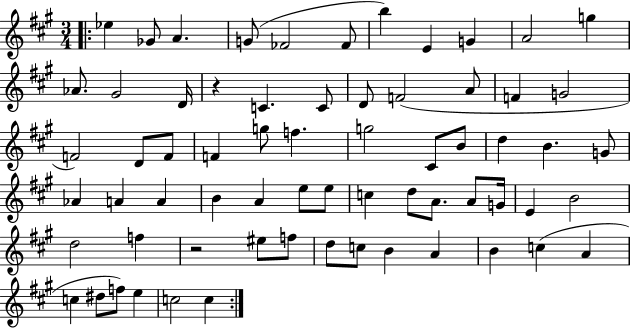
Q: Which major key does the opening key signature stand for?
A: A major